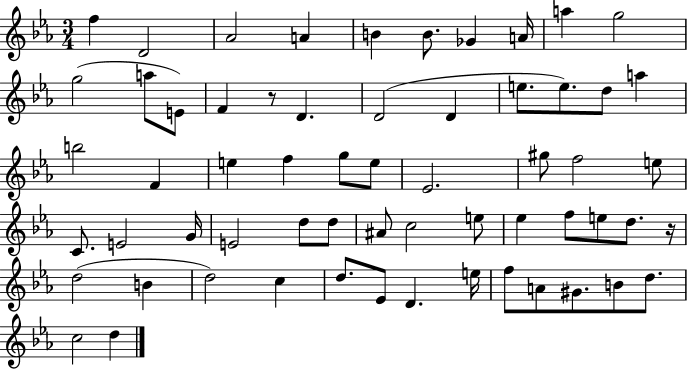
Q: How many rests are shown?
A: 2